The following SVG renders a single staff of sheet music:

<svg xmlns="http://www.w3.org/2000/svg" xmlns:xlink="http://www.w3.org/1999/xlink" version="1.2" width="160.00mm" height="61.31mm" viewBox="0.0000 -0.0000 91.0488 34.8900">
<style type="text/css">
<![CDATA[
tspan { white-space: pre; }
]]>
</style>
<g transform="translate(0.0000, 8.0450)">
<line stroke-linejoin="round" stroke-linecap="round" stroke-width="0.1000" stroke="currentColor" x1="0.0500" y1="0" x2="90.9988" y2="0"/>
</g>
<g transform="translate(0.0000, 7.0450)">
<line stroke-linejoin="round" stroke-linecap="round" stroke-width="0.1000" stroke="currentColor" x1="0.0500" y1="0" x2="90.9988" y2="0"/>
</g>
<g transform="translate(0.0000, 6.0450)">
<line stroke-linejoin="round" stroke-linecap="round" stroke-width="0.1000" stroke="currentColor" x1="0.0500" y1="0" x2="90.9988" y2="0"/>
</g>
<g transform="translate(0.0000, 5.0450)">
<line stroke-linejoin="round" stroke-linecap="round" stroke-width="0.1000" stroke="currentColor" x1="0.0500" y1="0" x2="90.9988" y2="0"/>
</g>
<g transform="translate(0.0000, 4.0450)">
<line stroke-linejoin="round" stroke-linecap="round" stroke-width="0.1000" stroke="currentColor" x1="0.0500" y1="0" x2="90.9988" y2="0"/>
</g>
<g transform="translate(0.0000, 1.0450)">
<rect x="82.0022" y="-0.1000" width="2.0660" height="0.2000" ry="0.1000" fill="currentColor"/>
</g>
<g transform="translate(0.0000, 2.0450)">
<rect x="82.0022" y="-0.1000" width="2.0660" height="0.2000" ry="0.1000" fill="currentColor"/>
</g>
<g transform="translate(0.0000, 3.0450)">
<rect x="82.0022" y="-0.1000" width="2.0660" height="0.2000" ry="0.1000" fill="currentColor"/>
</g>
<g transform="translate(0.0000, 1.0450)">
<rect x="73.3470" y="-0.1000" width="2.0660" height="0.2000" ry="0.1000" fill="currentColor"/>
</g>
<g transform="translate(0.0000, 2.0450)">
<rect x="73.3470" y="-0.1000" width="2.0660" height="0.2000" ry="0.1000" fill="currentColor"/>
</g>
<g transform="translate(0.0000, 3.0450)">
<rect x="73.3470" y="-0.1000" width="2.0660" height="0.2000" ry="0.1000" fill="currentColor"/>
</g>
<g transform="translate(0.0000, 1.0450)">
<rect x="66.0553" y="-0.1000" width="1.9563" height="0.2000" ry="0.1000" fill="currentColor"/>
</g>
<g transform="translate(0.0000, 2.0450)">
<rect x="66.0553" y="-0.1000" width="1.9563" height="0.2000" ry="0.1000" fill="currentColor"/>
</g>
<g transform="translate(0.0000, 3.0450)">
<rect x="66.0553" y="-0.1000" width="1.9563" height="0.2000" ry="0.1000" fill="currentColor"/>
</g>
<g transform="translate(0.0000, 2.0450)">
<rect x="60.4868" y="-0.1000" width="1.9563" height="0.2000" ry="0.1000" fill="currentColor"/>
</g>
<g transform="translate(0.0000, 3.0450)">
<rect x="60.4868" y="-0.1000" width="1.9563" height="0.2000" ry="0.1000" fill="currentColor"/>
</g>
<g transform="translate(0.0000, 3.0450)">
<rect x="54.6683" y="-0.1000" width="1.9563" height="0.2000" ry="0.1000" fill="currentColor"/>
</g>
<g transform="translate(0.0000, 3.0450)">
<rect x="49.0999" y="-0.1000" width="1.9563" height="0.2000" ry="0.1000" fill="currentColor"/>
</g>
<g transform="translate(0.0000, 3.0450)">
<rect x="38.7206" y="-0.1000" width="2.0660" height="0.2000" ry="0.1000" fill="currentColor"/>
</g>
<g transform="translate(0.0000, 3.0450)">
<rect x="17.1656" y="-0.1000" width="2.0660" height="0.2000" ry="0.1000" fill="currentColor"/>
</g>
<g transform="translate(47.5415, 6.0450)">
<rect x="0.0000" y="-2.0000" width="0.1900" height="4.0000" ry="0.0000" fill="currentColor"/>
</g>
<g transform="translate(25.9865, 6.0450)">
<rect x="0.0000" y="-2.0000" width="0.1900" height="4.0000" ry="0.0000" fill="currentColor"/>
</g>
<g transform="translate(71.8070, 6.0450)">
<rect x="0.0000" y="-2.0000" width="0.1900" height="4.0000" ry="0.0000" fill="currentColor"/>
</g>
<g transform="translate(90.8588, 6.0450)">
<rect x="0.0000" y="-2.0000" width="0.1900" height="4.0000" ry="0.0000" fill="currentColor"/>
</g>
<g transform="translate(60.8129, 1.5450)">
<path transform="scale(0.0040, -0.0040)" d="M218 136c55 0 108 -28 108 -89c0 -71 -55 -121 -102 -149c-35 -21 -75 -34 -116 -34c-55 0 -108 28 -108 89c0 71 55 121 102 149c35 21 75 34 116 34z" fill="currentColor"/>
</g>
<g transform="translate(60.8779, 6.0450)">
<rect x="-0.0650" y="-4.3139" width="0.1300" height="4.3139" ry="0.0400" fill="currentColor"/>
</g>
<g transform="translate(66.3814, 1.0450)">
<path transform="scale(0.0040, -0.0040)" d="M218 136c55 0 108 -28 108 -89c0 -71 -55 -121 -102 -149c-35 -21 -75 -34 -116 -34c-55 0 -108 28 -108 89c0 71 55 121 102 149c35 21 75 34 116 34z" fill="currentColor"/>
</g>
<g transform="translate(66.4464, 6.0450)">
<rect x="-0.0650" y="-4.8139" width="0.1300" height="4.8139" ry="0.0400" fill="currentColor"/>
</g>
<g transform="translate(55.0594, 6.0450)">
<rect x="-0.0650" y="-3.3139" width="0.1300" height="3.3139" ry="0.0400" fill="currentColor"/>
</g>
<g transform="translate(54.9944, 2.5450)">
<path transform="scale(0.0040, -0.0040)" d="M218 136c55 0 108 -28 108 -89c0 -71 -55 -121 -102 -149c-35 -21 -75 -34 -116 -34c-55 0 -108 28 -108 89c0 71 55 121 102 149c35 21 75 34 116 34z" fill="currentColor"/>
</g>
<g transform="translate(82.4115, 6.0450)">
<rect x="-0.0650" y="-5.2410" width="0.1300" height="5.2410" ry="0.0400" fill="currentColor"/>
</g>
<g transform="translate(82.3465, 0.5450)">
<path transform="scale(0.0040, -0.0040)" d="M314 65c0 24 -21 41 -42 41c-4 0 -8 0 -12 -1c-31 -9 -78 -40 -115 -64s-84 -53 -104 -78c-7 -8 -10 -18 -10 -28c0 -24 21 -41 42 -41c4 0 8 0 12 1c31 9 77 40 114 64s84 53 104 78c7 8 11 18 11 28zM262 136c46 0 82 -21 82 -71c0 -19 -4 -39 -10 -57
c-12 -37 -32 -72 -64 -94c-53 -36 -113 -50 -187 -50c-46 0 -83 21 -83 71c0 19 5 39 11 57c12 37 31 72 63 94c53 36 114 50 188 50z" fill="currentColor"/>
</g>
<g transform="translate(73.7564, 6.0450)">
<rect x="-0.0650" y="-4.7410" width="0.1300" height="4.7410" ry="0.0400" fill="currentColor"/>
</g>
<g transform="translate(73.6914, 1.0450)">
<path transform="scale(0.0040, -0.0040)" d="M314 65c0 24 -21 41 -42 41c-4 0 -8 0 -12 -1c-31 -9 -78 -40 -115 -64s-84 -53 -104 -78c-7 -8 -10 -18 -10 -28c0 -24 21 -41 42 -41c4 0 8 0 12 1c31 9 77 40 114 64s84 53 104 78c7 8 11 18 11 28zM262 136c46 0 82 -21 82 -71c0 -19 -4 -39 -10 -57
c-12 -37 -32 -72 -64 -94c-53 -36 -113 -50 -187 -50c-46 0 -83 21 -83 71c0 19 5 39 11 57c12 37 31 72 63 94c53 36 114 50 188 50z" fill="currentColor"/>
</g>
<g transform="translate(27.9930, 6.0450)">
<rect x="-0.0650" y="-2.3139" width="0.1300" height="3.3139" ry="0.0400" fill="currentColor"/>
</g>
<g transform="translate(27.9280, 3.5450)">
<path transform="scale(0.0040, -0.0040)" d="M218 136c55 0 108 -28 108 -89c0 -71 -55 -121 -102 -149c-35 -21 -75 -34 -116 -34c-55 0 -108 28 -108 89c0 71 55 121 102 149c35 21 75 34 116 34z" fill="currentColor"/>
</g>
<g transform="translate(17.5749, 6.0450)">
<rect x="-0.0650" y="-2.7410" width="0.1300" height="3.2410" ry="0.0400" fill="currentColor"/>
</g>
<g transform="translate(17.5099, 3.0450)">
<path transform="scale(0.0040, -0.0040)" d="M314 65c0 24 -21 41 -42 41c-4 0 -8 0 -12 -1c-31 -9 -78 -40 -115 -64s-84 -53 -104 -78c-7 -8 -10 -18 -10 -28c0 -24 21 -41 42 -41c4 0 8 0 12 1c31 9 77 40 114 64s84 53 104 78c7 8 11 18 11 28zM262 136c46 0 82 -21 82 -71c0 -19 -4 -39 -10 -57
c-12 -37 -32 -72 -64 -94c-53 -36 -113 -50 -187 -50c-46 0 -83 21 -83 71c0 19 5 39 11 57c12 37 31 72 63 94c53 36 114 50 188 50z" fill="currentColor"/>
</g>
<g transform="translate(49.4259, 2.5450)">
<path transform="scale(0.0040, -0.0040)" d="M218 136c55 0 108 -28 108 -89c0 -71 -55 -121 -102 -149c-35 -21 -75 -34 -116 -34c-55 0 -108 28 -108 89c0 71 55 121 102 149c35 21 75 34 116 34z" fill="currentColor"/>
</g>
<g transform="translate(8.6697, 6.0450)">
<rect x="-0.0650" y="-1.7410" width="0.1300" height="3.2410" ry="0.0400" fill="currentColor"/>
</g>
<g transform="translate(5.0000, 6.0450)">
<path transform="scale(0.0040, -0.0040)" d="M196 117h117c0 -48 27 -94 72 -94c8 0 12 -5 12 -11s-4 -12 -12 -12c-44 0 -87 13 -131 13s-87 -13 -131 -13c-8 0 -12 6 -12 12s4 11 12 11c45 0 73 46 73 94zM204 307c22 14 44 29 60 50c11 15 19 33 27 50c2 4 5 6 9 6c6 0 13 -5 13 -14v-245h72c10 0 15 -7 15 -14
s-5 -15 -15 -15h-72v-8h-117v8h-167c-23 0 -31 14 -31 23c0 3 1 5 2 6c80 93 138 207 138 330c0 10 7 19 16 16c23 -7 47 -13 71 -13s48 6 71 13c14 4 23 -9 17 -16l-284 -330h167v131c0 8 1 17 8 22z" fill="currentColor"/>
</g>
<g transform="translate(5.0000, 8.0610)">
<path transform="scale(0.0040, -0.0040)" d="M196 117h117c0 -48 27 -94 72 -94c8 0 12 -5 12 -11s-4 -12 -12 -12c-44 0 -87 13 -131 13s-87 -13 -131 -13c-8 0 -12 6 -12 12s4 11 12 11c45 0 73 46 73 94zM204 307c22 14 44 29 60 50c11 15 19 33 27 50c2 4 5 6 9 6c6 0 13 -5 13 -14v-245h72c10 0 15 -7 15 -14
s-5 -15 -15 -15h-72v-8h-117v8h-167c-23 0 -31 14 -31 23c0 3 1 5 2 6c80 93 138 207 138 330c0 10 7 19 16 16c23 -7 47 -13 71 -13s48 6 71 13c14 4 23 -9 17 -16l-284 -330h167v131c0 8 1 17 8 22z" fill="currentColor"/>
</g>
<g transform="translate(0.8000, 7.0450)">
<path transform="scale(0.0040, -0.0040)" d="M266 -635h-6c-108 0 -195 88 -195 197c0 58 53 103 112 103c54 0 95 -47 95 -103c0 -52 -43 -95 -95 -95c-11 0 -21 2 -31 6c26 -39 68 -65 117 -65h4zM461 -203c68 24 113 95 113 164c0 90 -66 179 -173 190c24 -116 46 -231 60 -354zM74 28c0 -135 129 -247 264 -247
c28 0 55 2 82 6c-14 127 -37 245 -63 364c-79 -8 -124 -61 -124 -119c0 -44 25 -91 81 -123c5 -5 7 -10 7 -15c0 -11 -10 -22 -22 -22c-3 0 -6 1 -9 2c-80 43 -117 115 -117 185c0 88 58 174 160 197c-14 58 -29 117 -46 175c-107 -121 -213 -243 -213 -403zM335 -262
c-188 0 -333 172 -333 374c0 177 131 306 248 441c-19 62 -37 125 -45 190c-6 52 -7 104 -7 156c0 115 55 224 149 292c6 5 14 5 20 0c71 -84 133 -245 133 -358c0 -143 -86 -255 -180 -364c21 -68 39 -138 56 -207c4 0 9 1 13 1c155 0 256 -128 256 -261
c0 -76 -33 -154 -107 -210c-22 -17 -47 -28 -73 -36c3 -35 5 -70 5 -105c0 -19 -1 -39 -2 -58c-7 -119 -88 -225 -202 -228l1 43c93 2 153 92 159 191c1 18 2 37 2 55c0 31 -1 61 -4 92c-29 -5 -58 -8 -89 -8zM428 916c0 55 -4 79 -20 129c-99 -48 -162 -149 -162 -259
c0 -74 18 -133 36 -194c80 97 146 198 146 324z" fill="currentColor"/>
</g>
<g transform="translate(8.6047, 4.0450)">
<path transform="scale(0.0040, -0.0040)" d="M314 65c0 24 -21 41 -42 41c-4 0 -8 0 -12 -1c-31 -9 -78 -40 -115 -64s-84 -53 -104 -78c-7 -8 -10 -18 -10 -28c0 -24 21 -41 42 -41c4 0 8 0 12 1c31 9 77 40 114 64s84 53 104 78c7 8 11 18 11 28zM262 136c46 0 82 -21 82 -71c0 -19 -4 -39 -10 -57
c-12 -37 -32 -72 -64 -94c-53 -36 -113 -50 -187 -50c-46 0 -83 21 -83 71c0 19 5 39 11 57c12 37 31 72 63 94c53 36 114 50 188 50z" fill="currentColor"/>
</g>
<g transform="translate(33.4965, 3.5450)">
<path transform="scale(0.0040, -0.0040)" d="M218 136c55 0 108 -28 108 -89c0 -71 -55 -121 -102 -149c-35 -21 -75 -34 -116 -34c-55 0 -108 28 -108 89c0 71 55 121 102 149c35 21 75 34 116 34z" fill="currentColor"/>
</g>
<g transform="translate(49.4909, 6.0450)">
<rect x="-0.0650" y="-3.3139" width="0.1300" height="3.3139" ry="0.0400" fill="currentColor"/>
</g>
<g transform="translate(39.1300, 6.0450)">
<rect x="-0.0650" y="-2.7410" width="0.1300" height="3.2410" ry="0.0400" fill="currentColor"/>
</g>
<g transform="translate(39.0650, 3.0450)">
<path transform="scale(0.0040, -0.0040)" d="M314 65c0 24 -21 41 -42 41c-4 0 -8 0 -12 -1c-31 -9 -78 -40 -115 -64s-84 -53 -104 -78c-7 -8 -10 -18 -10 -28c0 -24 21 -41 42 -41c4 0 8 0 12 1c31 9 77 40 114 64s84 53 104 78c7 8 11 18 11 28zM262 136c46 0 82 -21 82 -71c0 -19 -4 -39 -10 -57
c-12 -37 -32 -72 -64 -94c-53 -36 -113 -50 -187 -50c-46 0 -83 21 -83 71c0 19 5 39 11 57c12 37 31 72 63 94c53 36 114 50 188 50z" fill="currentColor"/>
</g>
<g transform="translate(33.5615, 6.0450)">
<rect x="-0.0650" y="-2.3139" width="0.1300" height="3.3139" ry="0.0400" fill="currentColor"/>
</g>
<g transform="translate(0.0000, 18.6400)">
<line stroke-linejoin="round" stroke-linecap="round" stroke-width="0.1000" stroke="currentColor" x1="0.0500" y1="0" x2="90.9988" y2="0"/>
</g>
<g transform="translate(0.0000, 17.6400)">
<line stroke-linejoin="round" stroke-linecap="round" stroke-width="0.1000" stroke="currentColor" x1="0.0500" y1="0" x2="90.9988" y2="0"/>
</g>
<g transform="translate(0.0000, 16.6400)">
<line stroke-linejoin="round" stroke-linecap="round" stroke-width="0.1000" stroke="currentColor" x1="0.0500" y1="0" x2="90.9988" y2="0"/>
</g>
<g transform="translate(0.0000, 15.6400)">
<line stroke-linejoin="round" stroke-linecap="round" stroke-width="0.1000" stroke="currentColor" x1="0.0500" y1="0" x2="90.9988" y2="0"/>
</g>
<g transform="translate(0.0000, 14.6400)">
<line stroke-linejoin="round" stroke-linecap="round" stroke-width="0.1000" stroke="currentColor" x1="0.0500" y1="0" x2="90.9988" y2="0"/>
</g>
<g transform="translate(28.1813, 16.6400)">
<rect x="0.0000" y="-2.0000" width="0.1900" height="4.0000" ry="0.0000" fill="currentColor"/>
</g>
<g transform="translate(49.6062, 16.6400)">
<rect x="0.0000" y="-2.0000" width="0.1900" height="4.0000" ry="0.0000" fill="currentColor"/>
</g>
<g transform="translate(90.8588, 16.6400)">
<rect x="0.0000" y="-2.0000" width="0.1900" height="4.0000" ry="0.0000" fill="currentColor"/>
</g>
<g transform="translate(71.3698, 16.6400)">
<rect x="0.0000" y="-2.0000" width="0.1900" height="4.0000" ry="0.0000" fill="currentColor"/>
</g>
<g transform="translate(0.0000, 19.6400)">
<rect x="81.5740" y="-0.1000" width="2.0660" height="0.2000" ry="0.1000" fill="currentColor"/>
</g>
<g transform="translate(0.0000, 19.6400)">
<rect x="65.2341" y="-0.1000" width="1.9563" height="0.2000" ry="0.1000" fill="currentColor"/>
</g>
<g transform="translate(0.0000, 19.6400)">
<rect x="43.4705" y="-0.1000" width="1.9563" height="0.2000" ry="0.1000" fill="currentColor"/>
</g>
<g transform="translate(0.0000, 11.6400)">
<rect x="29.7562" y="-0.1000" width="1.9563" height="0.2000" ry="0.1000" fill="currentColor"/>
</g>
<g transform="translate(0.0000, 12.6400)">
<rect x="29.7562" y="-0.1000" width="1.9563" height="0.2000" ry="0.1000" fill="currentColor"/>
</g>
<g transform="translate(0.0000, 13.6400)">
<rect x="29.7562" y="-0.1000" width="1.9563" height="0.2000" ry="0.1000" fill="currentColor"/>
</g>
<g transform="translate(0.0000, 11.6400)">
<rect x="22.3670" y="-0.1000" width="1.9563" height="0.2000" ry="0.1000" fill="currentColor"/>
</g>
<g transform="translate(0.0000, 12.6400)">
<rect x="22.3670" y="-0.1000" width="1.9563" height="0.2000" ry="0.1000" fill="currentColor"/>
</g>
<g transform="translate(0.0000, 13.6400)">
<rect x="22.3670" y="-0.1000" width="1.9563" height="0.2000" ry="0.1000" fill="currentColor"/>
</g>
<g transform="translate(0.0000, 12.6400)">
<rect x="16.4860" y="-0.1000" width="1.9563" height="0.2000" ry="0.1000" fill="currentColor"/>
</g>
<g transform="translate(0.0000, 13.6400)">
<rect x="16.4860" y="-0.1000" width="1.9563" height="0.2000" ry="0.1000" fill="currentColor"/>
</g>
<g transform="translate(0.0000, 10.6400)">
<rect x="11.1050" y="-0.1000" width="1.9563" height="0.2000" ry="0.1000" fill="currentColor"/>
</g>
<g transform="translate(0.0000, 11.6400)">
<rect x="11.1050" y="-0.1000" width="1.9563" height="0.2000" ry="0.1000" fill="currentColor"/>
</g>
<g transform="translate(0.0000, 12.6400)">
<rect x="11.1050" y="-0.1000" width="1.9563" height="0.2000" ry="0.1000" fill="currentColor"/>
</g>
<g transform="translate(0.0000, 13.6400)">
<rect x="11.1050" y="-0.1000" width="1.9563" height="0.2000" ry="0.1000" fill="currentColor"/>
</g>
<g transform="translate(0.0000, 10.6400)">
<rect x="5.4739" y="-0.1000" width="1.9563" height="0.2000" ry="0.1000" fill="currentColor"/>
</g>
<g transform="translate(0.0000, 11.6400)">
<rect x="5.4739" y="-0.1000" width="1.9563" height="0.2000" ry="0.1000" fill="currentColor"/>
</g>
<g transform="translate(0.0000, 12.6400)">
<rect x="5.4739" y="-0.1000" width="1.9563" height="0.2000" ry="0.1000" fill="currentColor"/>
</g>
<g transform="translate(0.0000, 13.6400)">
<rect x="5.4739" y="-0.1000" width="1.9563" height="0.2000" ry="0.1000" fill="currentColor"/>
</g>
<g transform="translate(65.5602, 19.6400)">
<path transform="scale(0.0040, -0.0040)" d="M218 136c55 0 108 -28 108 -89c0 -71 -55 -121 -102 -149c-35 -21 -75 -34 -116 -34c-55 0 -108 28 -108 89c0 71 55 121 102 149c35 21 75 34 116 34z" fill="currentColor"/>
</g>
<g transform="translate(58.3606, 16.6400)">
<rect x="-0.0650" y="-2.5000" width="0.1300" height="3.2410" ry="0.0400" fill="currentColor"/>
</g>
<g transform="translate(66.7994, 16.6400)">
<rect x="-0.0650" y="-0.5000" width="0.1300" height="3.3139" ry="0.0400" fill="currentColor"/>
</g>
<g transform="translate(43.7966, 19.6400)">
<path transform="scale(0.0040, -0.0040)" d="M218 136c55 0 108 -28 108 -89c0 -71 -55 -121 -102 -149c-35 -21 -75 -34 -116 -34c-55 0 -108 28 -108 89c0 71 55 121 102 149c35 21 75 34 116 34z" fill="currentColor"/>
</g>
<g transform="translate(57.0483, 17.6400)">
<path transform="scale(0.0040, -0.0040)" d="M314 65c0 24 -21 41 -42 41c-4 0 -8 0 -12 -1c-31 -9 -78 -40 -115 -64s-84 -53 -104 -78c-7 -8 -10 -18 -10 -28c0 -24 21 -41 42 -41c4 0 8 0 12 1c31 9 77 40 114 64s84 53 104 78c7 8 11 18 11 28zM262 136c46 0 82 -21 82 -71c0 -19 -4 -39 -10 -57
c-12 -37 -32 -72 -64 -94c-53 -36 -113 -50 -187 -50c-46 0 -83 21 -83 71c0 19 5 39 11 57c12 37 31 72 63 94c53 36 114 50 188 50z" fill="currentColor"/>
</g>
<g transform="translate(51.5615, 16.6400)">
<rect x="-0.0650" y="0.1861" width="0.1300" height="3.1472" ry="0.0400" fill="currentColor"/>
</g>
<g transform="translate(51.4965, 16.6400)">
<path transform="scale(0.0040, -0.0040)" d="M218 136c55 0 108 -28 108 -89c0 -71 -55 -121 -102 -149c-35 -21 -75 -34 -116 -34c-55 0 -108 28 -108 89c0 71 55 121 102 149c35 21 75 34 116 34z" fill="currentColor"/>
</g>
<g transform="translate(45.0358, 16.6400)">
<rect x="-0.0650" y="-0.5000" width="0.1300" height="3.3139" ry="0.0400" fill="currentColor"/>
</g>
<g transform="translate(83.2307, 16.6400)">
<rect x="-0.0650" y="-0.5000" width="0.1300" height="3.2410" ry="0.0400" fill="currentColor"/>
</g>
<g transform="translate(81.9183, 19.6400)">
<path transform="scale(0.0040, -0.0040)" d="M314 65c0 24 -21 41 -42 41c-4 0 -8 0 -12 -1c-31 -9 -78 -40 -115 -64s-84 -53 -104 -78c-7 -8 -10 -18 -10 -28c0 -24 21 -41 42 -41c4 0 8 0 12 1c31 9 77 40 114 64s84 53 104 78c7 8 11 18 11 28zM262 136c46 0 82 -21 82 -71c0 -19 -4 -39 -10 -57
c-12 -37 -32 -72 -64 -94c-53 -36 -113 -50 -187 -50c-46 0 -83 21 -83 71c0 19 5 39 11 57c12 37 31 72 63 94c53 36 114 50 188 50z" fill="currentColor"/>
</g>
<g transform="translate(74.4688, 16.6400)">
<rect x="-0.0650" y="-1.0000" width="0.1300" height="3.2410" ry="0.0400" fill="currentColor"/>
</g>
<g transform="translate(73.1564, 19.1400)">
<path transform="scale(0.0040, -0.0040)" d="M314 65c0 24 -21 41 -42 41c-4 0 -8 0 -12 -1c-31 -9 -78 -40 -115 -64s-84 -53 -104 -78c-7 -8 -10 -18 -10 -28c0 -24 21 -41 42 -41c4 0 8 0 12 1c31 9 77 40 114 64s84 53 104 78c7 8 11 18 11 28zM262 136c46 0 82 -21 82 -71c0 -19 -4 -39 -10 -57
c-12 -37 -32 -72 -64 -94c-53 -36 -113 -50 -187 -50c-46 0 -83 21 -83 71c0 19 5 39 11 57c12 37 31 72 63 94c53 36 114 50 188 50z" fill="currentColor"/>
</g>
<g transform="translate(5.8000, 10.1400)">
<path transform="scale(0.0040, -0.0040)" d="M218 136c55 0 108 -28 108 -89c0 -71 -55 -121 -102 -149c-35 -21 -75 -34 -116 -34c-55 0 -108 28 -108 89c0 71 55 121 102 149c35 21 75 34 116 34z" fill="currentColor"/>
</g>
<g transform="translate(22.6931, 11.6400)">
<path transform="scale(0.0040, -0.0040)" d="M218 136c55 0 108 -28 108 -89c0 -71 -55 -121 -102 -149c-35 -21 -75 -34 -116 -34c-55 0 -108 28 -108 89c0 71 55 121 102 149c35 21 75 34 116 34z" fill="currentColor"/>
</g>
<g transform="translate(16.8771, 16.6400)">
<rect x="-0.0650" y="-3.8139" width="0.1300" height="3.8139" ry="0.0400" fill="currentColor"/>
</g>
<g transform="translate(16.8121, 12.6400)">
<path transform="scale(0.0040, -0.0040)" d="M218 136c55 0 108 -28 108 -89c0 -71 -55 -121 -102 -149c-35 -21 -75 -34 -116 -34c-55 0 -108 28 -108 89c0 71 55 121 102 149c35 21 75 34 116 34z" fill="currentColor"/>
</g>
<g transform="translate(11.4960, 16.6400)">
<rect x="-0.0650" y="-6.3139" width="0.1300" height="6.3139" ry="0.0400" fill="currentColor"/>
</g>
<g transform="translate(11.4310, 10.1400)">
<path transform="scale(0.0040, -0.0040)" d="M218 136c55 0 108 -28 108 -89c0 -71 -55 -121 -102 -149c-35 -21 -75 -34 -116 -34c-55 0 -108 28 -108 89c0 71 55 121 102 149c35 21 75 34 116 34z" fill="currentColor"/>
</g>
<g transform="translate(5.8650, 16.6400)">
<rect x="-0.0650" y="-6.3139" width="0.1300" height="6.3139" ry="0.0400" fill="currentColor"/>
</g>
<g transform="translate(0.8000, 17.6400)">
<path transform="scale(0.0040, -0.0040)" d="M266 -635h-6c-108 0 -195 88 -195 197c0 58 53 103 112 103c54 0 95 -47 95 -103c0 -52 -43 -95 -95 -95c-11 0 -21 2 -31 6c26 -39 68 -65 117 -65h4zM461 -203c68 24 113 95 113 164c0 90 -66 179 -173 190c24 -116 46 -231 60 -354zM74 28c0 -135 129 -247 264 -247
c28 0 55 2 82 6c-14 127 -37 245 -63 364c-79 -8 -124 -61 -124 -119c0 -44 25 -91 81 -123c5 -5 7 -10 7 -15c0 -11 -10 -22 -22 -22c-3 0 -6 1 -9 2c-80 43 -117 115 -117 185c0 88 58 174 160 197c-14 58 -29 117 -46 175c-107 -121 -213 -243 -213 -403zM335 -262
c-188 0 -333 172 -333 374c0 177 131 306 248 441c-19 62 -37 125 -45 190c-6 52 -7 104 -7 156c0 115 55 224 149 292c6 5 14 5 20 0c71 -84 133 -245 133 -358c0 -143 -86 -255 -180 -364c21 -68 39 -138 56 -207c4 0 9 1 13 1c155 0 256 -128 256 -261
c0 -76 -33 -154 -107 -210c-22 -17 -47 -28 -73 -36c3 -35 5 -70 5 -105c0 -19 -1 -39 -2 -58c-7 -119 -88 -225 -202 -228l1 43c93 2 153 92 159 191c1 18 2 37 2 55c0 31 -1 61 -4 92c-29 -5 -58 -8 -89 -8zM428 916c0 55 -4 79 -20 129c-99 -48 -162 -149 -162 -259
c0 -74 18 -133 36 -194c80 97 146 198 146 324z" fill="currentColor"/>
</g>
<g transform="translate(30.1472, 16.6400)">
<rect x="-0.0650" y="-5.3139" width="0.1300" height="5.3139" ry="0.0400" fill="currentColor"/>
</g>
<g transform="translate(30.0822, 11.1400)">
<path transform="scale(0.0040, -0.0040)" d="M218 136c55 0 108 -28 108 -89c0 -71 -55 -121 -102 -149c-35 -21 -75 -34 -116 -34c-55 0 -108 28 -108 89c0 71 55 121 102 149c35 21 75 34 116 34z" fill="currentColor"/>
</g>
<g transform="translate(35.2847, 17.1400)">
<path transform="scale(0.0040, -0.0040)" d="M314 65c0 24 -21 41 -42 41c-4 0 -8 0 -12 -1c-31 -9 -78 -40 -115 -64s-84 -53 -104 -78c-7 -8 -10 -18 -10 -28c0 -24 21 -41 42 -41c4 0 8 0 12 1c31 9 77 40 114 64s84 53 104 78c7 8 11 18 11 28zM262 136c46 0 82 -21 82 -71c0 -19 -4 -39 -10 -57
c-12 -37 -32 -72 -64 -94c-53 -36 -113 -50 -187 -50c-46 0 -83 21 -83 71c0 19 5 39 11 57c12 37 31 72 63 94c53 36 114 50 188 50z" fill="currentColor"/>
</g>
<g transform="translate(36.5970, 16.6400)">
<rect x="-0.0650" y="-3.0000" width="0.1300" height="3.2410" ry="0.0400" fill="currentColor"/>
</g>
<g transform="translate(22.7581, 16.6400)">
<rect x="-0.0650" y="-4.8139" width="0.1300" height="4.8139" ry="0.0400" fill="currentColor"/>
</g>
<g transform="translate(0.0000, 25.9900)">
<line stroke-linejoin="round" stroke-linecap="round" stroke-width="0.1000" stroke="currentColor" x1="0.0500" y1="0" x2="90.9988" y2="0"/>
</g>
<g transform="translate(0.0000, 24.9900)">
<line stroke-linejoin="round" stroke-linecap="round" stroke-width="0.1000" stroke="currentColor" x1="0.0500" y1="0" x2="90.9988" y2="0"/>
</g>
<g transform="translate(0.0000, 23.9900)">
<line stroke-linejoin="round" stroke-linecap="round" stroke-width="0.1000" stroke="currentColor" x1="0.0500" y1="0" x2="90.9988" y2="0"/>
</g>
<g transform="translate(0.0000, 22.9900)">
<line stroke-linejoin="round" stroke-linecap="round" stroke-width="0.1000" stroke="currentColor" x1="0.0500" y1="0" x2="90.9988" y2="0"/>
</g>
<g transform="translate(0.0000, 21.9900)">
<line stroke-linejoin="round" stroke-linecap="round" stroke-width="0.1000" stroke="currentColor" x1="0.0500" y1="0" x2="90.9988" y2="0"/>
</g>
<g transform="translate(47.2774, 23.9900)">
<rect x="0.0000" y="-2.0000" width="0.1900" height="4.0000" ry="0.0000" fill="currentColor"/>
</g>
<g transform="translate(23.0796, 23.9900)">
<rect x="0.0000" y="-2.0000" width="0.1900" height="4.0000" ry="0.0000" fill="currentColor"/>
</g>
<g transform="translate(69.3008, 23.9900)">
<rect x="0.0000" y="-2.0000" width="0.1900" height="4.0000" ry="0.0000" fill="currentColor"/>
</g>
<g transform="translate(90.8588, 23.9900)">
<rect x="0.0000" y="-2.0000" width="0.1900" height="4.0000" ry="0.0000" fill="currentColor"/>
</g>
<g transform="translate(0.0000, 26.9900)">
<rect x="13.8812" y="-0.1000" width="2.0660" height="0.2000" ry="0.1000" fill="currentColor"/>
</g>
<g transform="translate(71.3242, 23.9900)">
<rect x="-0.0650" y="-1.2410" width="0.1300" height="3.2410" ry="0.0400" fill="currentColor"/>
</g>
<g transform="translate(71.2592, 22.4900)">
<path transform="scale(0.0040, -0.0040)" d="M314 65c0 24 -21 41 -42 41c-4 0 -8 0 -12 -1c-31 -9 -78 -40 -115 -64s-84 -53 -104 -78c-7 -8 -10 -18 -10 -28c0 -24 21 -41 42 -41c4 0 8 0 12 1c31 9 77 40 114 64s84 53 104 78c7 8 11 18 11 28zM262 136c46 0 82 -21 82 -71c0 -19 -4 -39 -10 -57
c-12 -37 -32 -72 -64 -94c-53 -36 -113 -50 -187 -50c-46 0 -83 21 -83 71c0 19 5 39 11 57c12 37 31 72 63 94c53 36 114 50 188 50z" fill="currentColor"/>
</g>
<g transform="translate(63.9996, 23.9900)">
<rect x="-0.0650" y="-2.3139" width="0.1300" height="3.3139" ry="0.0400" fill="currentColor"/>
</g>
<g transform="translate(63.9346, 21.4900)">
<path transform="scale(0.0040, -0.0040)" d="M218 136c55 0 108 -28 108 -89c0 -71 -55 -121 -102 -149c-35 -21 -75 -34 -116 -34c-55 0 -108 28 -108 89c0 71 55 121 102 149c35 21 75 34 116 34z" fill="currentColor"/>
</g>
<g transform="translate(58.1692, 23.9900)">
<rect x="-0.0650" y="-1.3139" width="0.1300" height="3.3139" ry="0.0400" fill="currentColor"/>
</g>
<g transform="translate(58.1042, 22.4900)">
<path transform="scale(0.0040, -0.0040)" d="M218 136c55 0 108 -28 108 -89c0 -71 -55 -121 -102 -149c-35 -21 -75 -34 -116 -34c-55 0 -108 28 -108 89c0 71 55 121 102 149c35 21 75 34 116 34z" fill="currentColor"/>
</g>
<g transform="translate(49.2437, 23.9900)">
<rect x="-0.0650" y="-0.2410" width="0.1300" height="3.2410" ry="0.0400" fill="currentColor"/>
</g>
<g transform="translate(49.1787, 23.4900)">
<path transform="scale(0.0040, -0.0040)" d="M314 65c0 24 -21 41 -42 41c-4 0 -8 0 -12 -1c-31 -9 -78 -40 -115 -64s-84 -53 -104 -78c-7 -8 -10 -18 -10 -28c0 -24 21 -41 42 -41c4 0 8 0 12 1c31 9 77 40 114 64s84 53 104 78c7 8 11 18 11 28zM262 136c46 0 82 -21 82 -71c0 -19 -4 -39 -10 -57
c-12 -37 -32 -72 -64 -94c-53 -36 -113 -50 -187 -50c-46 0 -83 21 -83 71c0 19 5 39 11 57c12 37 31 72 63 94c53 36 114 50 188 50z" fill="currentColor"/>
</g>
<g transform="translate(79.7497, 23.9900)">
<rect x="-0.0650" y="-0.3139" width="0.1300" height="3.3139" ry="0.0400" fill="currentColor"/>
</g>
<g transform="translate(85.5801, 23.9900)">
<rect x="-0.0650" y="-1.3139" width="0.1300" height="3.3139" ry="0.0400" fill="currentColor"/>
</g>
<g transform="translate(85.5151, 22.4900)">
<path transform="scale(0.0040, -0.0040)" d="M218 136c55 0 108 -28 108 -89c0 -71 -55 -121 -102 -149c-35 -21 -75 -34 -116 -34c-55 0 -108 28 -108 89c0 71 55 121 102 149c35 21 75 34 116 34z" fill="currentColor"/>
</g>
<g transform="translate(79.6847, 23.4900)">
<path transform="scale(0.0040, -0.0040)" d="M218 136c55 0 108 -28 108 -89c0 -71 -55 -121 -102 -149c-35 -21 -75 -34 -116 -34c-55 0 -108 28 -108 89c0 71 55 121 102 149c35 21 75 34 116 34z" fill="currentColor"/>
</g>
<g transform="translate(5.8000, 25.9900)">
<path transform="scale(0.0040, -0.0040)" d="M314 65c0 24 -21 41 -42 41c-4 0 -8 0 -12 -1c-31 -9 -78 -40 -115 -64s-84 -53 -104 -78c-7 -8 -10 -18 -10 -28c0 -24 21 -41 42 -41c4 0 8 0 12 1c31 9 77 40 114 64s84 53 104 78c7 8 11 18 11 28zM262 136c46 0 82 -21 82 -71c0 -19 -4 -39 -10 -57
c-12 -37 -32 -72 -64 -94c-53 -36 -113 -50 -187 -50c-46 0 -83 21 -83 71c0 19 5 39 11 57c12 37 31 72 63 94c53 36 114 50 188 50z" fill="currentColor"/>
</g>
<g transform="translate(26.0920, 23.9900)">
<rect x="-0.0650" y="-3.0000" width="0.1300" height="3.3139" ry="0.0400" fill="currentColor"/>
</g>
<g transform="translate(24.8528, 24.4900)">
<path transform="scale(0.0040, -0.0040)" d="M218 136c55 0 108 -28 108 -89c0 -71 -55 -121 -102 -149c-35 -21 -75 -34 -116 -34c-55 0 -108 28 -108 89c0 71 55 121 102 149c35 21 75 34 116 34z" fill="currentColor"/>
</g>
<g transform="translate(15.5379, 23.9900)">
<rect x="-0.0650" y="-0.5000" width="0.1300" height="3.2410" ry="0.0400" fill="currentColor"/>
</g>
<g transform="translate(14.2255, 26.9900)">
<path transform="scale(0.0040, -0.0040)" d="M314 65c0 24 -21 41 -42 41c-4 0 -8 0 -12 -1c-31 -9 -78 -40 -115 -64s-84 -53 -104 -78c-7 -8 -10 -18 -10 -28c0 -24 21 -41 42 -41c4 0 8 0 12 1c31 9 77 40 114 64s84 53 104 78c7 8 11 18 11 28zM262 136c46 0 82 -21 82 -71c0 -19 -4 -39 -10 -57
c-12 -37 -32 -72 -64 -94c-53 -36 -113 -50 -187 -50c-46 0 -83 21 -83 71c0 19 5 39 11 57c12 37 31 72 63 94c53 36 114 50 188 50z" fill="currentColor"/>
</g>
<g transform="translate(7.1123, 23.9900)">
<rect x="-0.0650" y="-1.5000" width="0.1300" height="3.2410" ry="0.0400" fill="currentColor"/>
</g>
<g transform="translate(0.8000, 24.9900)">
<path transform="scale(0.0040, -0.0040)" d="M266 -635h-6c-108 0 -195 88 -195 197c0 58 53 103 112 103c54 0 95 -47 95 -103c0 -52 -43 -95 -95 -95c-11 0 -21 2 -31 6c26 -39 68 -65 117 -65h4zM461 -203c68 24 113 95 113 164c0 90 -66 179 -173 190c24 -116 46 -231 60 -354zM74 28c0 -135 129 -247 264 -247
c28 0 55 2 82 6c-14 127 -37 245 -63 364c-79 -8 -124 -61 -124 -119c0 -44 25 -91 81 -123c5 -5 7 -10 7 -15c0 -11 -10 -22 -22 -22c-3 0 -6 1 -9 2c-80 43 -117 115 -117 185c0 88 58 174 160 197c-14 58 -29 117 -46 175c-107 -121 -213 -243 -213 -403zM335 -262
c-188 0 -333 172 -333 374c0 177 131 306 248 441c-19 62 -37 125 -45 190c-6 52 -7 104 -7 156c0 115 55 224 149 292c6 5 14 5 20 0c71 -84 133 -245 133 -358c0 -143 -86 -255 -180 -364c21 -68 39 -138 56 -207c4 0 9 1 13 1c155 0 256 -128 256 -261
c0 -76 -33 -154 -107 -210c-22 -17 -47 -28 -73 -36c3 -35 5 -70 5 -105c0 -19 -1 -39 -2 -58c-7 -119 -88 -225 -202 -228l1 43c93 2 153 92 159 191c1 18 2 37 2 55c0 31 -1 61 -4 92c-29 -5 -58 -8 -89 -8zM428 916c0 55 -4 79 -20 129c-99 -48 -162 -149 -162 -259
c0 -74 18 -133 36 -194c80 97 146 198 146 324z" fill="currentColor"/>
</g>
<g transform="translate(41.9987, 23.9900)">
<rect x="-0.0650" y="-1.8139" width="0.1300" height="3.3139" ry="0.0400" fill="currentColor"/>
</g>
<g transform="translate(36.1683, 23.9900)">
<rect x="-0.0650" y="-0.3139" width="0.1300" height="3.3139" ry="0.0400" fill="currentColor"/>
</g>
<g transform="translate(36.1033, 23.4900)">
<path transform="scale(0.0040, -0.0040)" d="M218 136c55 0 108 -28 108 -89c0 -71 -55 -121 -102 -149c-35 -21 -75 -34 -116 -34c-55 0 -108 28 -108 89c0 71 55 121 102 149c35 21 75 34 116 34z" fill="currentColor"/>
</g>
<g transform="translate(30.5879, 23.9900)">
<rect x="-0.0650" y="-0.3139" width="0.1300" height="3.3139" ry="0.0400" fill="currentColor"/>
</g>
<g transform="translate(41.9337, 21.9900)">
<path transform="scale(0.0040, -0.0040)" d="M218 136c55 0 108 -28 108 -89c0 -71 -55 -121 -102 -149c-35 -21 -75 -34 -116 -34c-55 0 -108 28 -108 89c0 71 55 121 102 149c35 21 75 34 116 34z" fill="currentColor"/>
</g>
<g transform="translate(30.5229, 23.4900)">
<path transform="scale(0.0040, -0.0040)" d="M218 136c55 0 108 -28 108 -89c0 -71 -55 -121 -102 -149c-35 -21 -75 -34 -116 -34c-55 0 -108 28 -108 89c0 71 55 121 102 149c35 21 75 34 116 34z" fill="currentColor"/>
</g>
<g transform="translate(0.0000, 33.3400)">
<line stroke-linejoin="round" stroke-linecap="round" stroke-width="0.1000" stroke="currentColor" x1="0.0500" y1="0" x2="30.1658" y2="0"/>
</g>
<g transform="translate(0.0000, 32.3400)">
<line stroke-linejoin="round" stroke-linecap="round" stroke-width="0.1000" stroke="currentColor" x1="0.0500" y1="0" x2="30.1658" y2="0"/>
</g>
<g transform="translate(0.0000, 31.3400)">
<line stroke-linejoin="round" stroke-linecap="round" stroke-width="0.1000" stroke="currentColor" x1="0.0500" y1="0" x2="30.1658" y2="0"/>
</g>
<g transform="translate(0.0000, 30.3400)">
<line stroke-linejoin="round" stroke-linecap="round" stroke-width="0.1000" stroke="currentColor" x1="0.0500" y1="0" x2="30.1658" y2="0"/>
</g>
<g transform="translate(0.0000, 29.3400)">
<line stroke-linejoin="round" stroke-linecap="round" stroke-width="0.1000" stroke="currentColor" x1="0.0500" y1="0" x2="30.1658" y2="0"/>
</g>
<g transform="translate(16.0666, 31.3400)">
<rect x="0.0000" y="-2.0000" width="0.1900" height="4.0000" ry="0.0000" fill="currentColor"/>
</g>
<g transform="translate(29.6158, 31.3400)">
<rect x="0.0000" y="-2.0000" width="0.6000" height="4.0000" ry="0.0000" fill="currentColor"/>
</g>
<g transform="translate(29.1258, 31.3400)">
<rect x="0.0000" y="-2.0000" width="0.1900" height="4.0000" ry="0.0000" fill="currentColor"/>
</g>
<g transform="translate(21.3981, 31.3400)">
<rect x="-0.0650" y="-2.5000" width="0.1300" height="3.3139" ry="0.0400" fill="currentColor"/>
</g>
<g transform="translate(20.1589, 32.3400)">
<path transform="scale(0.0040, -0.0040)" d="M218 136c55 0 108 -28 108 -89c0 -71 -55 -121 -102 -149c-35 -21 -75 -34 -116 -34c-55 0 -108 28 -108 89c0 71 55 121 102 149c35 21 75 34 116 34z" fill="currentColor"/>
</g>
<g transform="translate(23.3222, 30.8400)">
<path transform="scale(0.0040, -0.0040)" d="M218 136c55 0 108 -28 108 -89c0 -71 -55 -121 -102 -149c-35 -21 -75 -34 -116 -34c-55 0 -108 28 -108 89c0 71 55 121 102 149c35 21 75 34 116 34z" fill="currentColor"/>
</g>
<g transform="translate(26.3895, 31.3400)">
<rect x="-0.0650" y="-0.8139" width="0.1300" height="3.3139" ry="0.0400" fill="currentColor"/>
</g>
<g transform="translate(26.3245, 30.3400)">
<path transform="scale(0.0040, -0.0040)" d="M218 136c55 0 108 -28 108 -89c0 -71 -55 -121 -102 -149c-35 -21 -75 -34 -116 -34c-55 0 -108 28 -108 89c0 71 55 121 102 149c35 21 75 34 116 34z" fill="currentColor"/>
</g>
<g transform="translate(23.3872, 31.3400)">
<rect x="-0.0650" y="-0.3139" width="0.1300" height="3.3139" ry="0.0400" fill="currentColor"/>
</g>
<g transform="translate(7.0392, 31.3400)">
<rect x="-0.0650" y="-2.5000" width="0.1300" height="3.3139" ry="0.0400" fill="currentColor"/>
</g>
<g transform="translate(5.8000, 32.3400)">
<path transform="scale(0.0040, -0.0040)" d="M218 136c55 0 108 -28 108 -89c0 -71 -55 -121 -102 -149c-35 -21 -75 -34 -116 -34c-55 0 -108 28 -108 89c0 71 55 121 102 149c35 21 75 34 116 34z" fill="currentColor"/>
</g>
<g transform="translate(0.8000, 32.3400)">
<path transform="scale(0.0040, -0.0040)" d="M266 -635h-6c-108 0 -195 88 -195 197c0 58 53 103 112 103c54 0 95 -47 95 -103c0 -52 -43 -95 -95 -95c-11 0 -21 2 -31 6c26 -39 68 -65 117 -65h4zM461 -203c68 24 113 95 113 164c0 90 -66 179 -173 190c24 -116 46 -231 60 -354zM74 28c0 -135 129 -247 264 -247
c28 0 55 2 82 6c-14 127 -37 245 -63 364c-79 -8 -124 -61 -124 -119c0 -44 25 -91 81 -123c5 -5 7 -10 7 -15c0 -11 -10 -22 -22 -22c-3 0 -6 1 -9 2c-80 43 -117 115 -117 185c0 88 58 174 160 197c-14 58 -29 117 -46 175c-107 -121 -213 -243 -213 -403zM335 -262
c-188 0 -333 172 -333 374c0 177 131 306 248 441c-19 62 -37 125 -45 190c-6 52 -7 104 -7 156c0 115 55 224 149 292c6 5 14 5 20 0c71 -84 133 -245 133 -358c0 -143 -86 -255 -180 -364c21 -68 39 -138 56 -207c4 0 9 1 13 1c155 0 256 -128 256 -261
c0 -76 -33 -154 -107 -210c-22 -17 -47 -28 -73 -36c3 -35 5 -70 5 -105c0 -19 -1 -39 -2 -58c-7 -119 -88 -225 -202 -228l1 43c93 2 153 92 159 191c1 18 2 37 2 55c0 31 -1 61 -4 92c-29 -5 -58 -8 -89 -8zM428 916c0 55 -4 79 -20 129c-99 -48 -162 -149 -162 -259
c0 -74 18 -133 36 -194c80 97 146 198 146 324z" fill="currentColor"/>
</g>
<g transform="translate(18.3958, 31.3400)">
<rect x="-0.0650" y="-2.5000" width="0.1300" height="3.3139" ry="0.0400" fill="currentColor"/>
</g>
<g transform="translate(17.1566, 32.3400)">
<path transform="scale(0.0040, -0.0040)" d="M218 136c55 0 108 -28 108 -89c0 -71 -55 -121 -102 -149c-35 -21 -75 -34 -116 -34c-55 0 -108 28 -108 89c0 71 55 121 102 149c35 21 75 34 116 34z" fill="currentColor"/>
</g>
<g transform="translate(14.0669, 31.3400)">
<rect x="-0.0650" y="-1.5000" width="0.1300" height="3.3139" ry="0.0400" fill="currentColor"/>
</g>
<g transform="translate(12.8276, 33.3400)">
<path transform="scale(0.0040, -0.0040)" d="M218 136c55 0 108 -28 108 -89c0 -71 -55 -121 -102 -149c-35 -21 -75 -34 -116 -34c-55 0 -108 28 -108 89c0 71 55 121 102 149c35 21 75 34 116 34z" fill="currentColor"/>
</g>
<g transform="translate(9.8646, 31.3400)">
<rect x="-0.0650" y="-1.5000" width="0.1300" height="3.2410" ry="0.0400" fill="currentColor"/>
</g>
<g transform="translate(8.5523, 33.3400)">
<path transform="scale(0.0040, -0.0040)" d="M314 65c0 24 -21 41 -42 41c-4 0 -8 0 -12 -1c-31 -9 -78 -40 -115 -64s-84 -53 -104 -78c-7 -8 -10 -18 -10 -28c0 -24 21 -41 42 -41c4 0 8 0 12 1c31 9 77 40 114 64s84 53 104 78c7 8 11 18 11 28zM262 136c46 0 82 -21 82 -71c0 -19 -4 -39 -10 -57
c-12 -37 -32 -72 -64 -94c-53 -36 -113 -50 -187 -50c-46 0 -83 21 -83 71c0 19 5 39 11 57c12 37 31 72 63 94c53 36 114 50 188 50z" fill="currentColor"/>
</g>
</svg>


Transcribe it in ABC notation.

X:1
T:
M:4/4
L:1/8
K:C
f4 a4 | g2 g2 a4 | b2 b2 d'2 e'2 | e'4 f'4 |
a'2 a'2 c'2 e'2 | f'2 A4 C2 | B2 G4 C2 | D4 C4 |
E4 C4 | A2 c2 c2 f2 | c4 e2 g2 | e4 c2 e2 |
G2 E4 E2 | G2 G2 c2 d2 |]